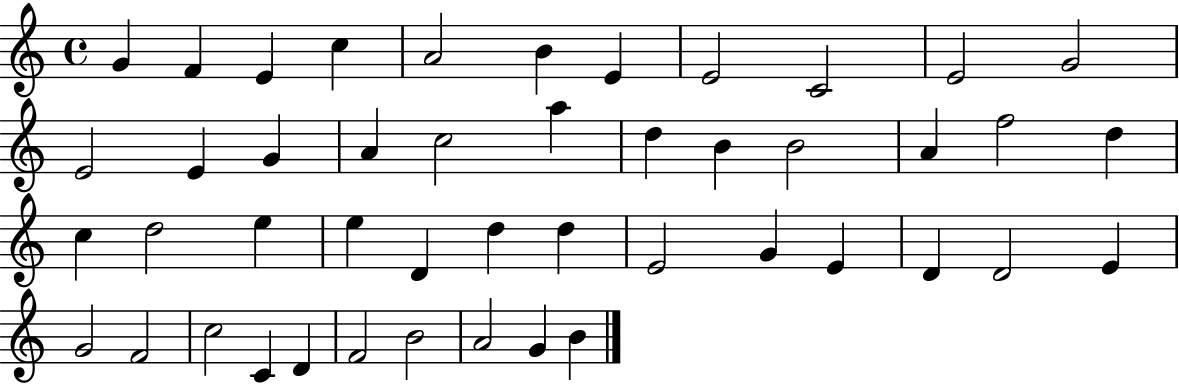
G4/q F4/q E4/q C5/q A4/h B4/q E4/q E4/h C4/h E4/h G4/h E4/h E4/q G4/q A4/q C5/h A5/q D5/q B4/q B4/h A4/q F5/h D5/q C5/q D5/h E5/q E5/q D4/q D5/q D5/q E4/h G4/q E4/q D4/q D4/h E4/q G4/h F4/h C5/h C4/q D4/q F4/h B4/h A4/h G4/q B4/q